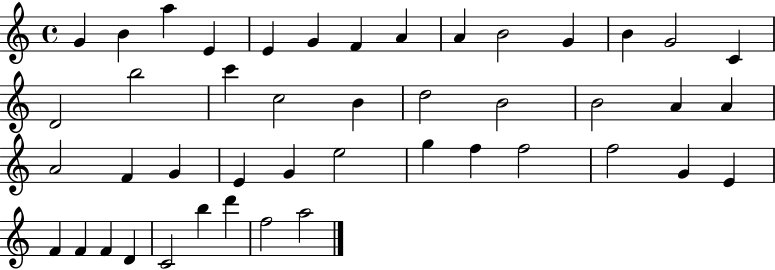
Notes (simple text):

G4/q B4/q A5/q E4/q E4/q G4/q F4/q A4/q A4/q B4/h G4/q B4/q G4/h C4/q D4/h B5/h C6/q C5/h B4/q D5/h B4/h B4/h A4/q A4/q A4/h F4/q G4/q E4/q G4/q E5/h G5/q F5/q F5/h F5/h G4/q E4/q F4/q F4/q F4/q D4/q C4/h B5/q D6/q F5/h A5/h